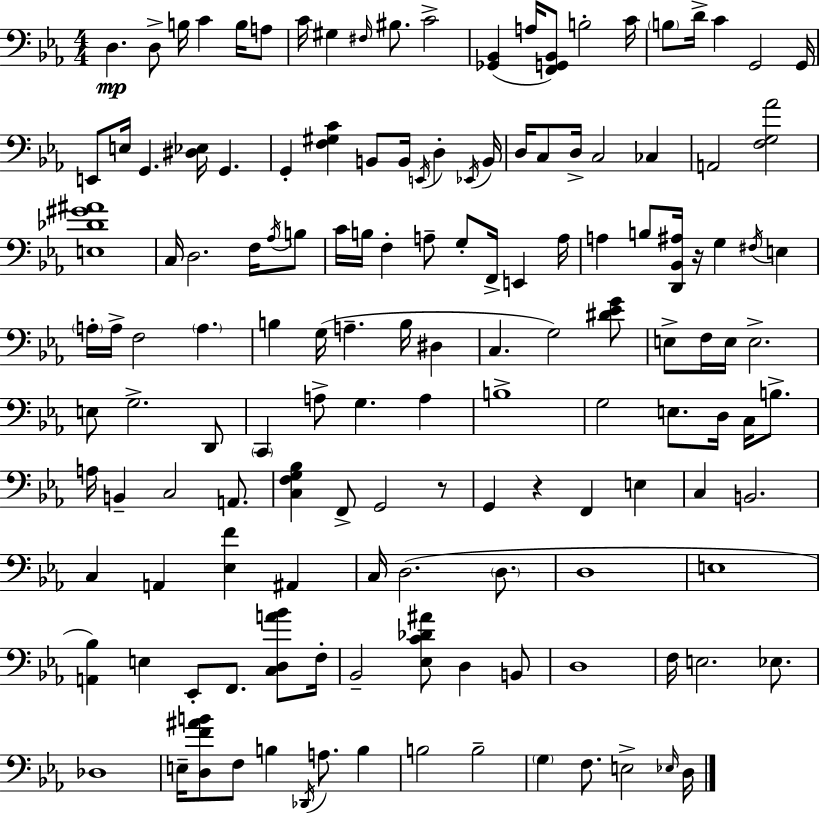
{
  \clef bass
  \numericTimeSignature
  \time 4/4
  \key c \minor
  d4.\mp d8-> b16 c'4 b16 a8 | c'16 gis4 \grace { fis16 } bis8. c'2-> | <ges, bes,>4( a16 <f, g, bes,>8) b2-. c'16 | \parenthesize b8 d'16-> c'4 g,2 g,16 | \break e,8 e16 g,4. <dis ees>16 g,4. | g,4-. <f gis c'>4 b,8 b,16 \acciaccatura { e,16 } d4-. \acciaccatura { ees,16 } b,16 | d16 c8 d16-> c2 ces4 | a,2 <f g aes'>2 | \break <e des' gis' ais'>1 | c16 d2. f16 \acciaccatura { aes16 } b8 | c'16 b16 f4-. a8-- g8-. f,16-> e,4 a16 | a4 b8 <d, bes, ais>16 r16 g4 \acciaccatura { fis16 } e4 | \break \parenthesize a16-. a16-> f2 \parenthesize a4. | b4 g16( a4.-- b16 dis4 | c4. g2) <dis' ees' g'>8 | e8-> f16 e16 e2.-> | \break e8 g2.-> d,8 | \parenthesize c,4 a8-> g4. a4 | b1-> | g2 e8. d16 c16 b8.-> | \break a16 b,4-- c2 a,8. | <c f g bes>4 f,8-> g,2 r8 | g,4 r4 f,4 e4 | c4 b,2. | \break c4 a,4 <ees f'>4 ais,4 | c16 d2.( \parenthesize d8. | d1 | e1 | \break <a, bes>4) e4 ees,8-. f,8. <c d a' bes'>8 f16-. | bes,2-- <ees c' des' ais'>8 d4 b,8 | d1 | f16 e2. ees8. | \break des1 | e16-- <d f' ais' b'>8 f8 b4 \acciaccatura { des,16 } a8. b4 | b2 b2-- | \parenthesize g4 f8. e2-> \grace { ees16 } d16 | \break \bar "|."
}